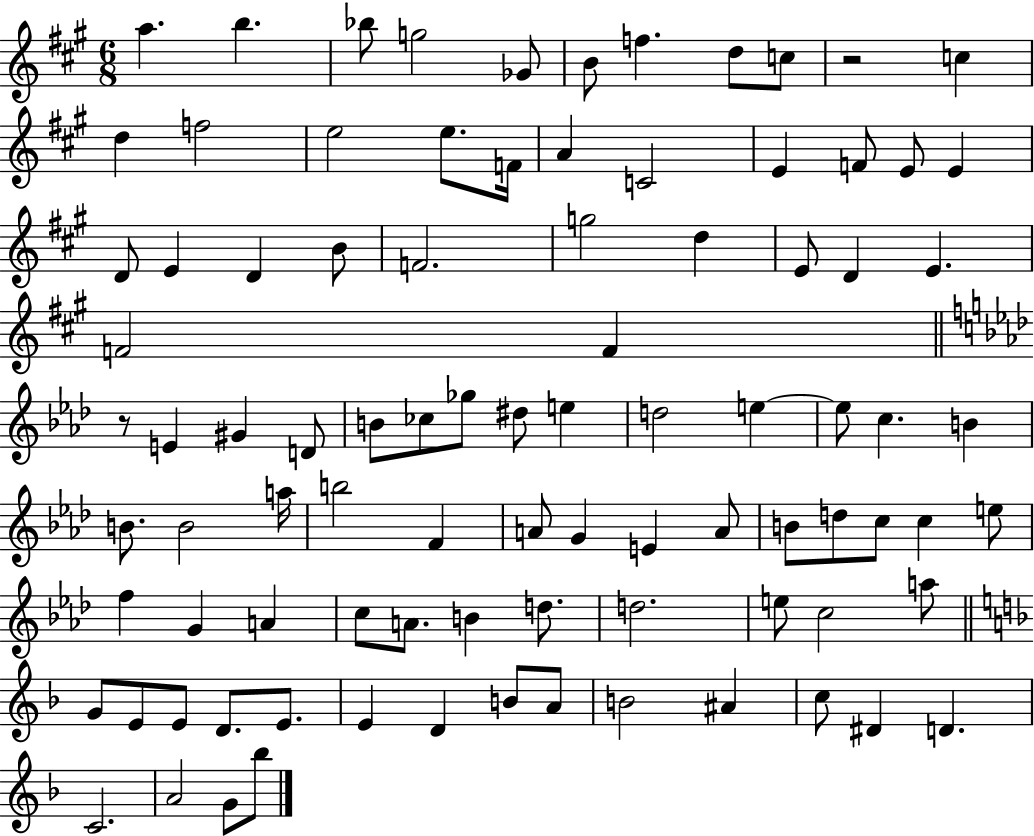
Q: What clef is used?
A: treble